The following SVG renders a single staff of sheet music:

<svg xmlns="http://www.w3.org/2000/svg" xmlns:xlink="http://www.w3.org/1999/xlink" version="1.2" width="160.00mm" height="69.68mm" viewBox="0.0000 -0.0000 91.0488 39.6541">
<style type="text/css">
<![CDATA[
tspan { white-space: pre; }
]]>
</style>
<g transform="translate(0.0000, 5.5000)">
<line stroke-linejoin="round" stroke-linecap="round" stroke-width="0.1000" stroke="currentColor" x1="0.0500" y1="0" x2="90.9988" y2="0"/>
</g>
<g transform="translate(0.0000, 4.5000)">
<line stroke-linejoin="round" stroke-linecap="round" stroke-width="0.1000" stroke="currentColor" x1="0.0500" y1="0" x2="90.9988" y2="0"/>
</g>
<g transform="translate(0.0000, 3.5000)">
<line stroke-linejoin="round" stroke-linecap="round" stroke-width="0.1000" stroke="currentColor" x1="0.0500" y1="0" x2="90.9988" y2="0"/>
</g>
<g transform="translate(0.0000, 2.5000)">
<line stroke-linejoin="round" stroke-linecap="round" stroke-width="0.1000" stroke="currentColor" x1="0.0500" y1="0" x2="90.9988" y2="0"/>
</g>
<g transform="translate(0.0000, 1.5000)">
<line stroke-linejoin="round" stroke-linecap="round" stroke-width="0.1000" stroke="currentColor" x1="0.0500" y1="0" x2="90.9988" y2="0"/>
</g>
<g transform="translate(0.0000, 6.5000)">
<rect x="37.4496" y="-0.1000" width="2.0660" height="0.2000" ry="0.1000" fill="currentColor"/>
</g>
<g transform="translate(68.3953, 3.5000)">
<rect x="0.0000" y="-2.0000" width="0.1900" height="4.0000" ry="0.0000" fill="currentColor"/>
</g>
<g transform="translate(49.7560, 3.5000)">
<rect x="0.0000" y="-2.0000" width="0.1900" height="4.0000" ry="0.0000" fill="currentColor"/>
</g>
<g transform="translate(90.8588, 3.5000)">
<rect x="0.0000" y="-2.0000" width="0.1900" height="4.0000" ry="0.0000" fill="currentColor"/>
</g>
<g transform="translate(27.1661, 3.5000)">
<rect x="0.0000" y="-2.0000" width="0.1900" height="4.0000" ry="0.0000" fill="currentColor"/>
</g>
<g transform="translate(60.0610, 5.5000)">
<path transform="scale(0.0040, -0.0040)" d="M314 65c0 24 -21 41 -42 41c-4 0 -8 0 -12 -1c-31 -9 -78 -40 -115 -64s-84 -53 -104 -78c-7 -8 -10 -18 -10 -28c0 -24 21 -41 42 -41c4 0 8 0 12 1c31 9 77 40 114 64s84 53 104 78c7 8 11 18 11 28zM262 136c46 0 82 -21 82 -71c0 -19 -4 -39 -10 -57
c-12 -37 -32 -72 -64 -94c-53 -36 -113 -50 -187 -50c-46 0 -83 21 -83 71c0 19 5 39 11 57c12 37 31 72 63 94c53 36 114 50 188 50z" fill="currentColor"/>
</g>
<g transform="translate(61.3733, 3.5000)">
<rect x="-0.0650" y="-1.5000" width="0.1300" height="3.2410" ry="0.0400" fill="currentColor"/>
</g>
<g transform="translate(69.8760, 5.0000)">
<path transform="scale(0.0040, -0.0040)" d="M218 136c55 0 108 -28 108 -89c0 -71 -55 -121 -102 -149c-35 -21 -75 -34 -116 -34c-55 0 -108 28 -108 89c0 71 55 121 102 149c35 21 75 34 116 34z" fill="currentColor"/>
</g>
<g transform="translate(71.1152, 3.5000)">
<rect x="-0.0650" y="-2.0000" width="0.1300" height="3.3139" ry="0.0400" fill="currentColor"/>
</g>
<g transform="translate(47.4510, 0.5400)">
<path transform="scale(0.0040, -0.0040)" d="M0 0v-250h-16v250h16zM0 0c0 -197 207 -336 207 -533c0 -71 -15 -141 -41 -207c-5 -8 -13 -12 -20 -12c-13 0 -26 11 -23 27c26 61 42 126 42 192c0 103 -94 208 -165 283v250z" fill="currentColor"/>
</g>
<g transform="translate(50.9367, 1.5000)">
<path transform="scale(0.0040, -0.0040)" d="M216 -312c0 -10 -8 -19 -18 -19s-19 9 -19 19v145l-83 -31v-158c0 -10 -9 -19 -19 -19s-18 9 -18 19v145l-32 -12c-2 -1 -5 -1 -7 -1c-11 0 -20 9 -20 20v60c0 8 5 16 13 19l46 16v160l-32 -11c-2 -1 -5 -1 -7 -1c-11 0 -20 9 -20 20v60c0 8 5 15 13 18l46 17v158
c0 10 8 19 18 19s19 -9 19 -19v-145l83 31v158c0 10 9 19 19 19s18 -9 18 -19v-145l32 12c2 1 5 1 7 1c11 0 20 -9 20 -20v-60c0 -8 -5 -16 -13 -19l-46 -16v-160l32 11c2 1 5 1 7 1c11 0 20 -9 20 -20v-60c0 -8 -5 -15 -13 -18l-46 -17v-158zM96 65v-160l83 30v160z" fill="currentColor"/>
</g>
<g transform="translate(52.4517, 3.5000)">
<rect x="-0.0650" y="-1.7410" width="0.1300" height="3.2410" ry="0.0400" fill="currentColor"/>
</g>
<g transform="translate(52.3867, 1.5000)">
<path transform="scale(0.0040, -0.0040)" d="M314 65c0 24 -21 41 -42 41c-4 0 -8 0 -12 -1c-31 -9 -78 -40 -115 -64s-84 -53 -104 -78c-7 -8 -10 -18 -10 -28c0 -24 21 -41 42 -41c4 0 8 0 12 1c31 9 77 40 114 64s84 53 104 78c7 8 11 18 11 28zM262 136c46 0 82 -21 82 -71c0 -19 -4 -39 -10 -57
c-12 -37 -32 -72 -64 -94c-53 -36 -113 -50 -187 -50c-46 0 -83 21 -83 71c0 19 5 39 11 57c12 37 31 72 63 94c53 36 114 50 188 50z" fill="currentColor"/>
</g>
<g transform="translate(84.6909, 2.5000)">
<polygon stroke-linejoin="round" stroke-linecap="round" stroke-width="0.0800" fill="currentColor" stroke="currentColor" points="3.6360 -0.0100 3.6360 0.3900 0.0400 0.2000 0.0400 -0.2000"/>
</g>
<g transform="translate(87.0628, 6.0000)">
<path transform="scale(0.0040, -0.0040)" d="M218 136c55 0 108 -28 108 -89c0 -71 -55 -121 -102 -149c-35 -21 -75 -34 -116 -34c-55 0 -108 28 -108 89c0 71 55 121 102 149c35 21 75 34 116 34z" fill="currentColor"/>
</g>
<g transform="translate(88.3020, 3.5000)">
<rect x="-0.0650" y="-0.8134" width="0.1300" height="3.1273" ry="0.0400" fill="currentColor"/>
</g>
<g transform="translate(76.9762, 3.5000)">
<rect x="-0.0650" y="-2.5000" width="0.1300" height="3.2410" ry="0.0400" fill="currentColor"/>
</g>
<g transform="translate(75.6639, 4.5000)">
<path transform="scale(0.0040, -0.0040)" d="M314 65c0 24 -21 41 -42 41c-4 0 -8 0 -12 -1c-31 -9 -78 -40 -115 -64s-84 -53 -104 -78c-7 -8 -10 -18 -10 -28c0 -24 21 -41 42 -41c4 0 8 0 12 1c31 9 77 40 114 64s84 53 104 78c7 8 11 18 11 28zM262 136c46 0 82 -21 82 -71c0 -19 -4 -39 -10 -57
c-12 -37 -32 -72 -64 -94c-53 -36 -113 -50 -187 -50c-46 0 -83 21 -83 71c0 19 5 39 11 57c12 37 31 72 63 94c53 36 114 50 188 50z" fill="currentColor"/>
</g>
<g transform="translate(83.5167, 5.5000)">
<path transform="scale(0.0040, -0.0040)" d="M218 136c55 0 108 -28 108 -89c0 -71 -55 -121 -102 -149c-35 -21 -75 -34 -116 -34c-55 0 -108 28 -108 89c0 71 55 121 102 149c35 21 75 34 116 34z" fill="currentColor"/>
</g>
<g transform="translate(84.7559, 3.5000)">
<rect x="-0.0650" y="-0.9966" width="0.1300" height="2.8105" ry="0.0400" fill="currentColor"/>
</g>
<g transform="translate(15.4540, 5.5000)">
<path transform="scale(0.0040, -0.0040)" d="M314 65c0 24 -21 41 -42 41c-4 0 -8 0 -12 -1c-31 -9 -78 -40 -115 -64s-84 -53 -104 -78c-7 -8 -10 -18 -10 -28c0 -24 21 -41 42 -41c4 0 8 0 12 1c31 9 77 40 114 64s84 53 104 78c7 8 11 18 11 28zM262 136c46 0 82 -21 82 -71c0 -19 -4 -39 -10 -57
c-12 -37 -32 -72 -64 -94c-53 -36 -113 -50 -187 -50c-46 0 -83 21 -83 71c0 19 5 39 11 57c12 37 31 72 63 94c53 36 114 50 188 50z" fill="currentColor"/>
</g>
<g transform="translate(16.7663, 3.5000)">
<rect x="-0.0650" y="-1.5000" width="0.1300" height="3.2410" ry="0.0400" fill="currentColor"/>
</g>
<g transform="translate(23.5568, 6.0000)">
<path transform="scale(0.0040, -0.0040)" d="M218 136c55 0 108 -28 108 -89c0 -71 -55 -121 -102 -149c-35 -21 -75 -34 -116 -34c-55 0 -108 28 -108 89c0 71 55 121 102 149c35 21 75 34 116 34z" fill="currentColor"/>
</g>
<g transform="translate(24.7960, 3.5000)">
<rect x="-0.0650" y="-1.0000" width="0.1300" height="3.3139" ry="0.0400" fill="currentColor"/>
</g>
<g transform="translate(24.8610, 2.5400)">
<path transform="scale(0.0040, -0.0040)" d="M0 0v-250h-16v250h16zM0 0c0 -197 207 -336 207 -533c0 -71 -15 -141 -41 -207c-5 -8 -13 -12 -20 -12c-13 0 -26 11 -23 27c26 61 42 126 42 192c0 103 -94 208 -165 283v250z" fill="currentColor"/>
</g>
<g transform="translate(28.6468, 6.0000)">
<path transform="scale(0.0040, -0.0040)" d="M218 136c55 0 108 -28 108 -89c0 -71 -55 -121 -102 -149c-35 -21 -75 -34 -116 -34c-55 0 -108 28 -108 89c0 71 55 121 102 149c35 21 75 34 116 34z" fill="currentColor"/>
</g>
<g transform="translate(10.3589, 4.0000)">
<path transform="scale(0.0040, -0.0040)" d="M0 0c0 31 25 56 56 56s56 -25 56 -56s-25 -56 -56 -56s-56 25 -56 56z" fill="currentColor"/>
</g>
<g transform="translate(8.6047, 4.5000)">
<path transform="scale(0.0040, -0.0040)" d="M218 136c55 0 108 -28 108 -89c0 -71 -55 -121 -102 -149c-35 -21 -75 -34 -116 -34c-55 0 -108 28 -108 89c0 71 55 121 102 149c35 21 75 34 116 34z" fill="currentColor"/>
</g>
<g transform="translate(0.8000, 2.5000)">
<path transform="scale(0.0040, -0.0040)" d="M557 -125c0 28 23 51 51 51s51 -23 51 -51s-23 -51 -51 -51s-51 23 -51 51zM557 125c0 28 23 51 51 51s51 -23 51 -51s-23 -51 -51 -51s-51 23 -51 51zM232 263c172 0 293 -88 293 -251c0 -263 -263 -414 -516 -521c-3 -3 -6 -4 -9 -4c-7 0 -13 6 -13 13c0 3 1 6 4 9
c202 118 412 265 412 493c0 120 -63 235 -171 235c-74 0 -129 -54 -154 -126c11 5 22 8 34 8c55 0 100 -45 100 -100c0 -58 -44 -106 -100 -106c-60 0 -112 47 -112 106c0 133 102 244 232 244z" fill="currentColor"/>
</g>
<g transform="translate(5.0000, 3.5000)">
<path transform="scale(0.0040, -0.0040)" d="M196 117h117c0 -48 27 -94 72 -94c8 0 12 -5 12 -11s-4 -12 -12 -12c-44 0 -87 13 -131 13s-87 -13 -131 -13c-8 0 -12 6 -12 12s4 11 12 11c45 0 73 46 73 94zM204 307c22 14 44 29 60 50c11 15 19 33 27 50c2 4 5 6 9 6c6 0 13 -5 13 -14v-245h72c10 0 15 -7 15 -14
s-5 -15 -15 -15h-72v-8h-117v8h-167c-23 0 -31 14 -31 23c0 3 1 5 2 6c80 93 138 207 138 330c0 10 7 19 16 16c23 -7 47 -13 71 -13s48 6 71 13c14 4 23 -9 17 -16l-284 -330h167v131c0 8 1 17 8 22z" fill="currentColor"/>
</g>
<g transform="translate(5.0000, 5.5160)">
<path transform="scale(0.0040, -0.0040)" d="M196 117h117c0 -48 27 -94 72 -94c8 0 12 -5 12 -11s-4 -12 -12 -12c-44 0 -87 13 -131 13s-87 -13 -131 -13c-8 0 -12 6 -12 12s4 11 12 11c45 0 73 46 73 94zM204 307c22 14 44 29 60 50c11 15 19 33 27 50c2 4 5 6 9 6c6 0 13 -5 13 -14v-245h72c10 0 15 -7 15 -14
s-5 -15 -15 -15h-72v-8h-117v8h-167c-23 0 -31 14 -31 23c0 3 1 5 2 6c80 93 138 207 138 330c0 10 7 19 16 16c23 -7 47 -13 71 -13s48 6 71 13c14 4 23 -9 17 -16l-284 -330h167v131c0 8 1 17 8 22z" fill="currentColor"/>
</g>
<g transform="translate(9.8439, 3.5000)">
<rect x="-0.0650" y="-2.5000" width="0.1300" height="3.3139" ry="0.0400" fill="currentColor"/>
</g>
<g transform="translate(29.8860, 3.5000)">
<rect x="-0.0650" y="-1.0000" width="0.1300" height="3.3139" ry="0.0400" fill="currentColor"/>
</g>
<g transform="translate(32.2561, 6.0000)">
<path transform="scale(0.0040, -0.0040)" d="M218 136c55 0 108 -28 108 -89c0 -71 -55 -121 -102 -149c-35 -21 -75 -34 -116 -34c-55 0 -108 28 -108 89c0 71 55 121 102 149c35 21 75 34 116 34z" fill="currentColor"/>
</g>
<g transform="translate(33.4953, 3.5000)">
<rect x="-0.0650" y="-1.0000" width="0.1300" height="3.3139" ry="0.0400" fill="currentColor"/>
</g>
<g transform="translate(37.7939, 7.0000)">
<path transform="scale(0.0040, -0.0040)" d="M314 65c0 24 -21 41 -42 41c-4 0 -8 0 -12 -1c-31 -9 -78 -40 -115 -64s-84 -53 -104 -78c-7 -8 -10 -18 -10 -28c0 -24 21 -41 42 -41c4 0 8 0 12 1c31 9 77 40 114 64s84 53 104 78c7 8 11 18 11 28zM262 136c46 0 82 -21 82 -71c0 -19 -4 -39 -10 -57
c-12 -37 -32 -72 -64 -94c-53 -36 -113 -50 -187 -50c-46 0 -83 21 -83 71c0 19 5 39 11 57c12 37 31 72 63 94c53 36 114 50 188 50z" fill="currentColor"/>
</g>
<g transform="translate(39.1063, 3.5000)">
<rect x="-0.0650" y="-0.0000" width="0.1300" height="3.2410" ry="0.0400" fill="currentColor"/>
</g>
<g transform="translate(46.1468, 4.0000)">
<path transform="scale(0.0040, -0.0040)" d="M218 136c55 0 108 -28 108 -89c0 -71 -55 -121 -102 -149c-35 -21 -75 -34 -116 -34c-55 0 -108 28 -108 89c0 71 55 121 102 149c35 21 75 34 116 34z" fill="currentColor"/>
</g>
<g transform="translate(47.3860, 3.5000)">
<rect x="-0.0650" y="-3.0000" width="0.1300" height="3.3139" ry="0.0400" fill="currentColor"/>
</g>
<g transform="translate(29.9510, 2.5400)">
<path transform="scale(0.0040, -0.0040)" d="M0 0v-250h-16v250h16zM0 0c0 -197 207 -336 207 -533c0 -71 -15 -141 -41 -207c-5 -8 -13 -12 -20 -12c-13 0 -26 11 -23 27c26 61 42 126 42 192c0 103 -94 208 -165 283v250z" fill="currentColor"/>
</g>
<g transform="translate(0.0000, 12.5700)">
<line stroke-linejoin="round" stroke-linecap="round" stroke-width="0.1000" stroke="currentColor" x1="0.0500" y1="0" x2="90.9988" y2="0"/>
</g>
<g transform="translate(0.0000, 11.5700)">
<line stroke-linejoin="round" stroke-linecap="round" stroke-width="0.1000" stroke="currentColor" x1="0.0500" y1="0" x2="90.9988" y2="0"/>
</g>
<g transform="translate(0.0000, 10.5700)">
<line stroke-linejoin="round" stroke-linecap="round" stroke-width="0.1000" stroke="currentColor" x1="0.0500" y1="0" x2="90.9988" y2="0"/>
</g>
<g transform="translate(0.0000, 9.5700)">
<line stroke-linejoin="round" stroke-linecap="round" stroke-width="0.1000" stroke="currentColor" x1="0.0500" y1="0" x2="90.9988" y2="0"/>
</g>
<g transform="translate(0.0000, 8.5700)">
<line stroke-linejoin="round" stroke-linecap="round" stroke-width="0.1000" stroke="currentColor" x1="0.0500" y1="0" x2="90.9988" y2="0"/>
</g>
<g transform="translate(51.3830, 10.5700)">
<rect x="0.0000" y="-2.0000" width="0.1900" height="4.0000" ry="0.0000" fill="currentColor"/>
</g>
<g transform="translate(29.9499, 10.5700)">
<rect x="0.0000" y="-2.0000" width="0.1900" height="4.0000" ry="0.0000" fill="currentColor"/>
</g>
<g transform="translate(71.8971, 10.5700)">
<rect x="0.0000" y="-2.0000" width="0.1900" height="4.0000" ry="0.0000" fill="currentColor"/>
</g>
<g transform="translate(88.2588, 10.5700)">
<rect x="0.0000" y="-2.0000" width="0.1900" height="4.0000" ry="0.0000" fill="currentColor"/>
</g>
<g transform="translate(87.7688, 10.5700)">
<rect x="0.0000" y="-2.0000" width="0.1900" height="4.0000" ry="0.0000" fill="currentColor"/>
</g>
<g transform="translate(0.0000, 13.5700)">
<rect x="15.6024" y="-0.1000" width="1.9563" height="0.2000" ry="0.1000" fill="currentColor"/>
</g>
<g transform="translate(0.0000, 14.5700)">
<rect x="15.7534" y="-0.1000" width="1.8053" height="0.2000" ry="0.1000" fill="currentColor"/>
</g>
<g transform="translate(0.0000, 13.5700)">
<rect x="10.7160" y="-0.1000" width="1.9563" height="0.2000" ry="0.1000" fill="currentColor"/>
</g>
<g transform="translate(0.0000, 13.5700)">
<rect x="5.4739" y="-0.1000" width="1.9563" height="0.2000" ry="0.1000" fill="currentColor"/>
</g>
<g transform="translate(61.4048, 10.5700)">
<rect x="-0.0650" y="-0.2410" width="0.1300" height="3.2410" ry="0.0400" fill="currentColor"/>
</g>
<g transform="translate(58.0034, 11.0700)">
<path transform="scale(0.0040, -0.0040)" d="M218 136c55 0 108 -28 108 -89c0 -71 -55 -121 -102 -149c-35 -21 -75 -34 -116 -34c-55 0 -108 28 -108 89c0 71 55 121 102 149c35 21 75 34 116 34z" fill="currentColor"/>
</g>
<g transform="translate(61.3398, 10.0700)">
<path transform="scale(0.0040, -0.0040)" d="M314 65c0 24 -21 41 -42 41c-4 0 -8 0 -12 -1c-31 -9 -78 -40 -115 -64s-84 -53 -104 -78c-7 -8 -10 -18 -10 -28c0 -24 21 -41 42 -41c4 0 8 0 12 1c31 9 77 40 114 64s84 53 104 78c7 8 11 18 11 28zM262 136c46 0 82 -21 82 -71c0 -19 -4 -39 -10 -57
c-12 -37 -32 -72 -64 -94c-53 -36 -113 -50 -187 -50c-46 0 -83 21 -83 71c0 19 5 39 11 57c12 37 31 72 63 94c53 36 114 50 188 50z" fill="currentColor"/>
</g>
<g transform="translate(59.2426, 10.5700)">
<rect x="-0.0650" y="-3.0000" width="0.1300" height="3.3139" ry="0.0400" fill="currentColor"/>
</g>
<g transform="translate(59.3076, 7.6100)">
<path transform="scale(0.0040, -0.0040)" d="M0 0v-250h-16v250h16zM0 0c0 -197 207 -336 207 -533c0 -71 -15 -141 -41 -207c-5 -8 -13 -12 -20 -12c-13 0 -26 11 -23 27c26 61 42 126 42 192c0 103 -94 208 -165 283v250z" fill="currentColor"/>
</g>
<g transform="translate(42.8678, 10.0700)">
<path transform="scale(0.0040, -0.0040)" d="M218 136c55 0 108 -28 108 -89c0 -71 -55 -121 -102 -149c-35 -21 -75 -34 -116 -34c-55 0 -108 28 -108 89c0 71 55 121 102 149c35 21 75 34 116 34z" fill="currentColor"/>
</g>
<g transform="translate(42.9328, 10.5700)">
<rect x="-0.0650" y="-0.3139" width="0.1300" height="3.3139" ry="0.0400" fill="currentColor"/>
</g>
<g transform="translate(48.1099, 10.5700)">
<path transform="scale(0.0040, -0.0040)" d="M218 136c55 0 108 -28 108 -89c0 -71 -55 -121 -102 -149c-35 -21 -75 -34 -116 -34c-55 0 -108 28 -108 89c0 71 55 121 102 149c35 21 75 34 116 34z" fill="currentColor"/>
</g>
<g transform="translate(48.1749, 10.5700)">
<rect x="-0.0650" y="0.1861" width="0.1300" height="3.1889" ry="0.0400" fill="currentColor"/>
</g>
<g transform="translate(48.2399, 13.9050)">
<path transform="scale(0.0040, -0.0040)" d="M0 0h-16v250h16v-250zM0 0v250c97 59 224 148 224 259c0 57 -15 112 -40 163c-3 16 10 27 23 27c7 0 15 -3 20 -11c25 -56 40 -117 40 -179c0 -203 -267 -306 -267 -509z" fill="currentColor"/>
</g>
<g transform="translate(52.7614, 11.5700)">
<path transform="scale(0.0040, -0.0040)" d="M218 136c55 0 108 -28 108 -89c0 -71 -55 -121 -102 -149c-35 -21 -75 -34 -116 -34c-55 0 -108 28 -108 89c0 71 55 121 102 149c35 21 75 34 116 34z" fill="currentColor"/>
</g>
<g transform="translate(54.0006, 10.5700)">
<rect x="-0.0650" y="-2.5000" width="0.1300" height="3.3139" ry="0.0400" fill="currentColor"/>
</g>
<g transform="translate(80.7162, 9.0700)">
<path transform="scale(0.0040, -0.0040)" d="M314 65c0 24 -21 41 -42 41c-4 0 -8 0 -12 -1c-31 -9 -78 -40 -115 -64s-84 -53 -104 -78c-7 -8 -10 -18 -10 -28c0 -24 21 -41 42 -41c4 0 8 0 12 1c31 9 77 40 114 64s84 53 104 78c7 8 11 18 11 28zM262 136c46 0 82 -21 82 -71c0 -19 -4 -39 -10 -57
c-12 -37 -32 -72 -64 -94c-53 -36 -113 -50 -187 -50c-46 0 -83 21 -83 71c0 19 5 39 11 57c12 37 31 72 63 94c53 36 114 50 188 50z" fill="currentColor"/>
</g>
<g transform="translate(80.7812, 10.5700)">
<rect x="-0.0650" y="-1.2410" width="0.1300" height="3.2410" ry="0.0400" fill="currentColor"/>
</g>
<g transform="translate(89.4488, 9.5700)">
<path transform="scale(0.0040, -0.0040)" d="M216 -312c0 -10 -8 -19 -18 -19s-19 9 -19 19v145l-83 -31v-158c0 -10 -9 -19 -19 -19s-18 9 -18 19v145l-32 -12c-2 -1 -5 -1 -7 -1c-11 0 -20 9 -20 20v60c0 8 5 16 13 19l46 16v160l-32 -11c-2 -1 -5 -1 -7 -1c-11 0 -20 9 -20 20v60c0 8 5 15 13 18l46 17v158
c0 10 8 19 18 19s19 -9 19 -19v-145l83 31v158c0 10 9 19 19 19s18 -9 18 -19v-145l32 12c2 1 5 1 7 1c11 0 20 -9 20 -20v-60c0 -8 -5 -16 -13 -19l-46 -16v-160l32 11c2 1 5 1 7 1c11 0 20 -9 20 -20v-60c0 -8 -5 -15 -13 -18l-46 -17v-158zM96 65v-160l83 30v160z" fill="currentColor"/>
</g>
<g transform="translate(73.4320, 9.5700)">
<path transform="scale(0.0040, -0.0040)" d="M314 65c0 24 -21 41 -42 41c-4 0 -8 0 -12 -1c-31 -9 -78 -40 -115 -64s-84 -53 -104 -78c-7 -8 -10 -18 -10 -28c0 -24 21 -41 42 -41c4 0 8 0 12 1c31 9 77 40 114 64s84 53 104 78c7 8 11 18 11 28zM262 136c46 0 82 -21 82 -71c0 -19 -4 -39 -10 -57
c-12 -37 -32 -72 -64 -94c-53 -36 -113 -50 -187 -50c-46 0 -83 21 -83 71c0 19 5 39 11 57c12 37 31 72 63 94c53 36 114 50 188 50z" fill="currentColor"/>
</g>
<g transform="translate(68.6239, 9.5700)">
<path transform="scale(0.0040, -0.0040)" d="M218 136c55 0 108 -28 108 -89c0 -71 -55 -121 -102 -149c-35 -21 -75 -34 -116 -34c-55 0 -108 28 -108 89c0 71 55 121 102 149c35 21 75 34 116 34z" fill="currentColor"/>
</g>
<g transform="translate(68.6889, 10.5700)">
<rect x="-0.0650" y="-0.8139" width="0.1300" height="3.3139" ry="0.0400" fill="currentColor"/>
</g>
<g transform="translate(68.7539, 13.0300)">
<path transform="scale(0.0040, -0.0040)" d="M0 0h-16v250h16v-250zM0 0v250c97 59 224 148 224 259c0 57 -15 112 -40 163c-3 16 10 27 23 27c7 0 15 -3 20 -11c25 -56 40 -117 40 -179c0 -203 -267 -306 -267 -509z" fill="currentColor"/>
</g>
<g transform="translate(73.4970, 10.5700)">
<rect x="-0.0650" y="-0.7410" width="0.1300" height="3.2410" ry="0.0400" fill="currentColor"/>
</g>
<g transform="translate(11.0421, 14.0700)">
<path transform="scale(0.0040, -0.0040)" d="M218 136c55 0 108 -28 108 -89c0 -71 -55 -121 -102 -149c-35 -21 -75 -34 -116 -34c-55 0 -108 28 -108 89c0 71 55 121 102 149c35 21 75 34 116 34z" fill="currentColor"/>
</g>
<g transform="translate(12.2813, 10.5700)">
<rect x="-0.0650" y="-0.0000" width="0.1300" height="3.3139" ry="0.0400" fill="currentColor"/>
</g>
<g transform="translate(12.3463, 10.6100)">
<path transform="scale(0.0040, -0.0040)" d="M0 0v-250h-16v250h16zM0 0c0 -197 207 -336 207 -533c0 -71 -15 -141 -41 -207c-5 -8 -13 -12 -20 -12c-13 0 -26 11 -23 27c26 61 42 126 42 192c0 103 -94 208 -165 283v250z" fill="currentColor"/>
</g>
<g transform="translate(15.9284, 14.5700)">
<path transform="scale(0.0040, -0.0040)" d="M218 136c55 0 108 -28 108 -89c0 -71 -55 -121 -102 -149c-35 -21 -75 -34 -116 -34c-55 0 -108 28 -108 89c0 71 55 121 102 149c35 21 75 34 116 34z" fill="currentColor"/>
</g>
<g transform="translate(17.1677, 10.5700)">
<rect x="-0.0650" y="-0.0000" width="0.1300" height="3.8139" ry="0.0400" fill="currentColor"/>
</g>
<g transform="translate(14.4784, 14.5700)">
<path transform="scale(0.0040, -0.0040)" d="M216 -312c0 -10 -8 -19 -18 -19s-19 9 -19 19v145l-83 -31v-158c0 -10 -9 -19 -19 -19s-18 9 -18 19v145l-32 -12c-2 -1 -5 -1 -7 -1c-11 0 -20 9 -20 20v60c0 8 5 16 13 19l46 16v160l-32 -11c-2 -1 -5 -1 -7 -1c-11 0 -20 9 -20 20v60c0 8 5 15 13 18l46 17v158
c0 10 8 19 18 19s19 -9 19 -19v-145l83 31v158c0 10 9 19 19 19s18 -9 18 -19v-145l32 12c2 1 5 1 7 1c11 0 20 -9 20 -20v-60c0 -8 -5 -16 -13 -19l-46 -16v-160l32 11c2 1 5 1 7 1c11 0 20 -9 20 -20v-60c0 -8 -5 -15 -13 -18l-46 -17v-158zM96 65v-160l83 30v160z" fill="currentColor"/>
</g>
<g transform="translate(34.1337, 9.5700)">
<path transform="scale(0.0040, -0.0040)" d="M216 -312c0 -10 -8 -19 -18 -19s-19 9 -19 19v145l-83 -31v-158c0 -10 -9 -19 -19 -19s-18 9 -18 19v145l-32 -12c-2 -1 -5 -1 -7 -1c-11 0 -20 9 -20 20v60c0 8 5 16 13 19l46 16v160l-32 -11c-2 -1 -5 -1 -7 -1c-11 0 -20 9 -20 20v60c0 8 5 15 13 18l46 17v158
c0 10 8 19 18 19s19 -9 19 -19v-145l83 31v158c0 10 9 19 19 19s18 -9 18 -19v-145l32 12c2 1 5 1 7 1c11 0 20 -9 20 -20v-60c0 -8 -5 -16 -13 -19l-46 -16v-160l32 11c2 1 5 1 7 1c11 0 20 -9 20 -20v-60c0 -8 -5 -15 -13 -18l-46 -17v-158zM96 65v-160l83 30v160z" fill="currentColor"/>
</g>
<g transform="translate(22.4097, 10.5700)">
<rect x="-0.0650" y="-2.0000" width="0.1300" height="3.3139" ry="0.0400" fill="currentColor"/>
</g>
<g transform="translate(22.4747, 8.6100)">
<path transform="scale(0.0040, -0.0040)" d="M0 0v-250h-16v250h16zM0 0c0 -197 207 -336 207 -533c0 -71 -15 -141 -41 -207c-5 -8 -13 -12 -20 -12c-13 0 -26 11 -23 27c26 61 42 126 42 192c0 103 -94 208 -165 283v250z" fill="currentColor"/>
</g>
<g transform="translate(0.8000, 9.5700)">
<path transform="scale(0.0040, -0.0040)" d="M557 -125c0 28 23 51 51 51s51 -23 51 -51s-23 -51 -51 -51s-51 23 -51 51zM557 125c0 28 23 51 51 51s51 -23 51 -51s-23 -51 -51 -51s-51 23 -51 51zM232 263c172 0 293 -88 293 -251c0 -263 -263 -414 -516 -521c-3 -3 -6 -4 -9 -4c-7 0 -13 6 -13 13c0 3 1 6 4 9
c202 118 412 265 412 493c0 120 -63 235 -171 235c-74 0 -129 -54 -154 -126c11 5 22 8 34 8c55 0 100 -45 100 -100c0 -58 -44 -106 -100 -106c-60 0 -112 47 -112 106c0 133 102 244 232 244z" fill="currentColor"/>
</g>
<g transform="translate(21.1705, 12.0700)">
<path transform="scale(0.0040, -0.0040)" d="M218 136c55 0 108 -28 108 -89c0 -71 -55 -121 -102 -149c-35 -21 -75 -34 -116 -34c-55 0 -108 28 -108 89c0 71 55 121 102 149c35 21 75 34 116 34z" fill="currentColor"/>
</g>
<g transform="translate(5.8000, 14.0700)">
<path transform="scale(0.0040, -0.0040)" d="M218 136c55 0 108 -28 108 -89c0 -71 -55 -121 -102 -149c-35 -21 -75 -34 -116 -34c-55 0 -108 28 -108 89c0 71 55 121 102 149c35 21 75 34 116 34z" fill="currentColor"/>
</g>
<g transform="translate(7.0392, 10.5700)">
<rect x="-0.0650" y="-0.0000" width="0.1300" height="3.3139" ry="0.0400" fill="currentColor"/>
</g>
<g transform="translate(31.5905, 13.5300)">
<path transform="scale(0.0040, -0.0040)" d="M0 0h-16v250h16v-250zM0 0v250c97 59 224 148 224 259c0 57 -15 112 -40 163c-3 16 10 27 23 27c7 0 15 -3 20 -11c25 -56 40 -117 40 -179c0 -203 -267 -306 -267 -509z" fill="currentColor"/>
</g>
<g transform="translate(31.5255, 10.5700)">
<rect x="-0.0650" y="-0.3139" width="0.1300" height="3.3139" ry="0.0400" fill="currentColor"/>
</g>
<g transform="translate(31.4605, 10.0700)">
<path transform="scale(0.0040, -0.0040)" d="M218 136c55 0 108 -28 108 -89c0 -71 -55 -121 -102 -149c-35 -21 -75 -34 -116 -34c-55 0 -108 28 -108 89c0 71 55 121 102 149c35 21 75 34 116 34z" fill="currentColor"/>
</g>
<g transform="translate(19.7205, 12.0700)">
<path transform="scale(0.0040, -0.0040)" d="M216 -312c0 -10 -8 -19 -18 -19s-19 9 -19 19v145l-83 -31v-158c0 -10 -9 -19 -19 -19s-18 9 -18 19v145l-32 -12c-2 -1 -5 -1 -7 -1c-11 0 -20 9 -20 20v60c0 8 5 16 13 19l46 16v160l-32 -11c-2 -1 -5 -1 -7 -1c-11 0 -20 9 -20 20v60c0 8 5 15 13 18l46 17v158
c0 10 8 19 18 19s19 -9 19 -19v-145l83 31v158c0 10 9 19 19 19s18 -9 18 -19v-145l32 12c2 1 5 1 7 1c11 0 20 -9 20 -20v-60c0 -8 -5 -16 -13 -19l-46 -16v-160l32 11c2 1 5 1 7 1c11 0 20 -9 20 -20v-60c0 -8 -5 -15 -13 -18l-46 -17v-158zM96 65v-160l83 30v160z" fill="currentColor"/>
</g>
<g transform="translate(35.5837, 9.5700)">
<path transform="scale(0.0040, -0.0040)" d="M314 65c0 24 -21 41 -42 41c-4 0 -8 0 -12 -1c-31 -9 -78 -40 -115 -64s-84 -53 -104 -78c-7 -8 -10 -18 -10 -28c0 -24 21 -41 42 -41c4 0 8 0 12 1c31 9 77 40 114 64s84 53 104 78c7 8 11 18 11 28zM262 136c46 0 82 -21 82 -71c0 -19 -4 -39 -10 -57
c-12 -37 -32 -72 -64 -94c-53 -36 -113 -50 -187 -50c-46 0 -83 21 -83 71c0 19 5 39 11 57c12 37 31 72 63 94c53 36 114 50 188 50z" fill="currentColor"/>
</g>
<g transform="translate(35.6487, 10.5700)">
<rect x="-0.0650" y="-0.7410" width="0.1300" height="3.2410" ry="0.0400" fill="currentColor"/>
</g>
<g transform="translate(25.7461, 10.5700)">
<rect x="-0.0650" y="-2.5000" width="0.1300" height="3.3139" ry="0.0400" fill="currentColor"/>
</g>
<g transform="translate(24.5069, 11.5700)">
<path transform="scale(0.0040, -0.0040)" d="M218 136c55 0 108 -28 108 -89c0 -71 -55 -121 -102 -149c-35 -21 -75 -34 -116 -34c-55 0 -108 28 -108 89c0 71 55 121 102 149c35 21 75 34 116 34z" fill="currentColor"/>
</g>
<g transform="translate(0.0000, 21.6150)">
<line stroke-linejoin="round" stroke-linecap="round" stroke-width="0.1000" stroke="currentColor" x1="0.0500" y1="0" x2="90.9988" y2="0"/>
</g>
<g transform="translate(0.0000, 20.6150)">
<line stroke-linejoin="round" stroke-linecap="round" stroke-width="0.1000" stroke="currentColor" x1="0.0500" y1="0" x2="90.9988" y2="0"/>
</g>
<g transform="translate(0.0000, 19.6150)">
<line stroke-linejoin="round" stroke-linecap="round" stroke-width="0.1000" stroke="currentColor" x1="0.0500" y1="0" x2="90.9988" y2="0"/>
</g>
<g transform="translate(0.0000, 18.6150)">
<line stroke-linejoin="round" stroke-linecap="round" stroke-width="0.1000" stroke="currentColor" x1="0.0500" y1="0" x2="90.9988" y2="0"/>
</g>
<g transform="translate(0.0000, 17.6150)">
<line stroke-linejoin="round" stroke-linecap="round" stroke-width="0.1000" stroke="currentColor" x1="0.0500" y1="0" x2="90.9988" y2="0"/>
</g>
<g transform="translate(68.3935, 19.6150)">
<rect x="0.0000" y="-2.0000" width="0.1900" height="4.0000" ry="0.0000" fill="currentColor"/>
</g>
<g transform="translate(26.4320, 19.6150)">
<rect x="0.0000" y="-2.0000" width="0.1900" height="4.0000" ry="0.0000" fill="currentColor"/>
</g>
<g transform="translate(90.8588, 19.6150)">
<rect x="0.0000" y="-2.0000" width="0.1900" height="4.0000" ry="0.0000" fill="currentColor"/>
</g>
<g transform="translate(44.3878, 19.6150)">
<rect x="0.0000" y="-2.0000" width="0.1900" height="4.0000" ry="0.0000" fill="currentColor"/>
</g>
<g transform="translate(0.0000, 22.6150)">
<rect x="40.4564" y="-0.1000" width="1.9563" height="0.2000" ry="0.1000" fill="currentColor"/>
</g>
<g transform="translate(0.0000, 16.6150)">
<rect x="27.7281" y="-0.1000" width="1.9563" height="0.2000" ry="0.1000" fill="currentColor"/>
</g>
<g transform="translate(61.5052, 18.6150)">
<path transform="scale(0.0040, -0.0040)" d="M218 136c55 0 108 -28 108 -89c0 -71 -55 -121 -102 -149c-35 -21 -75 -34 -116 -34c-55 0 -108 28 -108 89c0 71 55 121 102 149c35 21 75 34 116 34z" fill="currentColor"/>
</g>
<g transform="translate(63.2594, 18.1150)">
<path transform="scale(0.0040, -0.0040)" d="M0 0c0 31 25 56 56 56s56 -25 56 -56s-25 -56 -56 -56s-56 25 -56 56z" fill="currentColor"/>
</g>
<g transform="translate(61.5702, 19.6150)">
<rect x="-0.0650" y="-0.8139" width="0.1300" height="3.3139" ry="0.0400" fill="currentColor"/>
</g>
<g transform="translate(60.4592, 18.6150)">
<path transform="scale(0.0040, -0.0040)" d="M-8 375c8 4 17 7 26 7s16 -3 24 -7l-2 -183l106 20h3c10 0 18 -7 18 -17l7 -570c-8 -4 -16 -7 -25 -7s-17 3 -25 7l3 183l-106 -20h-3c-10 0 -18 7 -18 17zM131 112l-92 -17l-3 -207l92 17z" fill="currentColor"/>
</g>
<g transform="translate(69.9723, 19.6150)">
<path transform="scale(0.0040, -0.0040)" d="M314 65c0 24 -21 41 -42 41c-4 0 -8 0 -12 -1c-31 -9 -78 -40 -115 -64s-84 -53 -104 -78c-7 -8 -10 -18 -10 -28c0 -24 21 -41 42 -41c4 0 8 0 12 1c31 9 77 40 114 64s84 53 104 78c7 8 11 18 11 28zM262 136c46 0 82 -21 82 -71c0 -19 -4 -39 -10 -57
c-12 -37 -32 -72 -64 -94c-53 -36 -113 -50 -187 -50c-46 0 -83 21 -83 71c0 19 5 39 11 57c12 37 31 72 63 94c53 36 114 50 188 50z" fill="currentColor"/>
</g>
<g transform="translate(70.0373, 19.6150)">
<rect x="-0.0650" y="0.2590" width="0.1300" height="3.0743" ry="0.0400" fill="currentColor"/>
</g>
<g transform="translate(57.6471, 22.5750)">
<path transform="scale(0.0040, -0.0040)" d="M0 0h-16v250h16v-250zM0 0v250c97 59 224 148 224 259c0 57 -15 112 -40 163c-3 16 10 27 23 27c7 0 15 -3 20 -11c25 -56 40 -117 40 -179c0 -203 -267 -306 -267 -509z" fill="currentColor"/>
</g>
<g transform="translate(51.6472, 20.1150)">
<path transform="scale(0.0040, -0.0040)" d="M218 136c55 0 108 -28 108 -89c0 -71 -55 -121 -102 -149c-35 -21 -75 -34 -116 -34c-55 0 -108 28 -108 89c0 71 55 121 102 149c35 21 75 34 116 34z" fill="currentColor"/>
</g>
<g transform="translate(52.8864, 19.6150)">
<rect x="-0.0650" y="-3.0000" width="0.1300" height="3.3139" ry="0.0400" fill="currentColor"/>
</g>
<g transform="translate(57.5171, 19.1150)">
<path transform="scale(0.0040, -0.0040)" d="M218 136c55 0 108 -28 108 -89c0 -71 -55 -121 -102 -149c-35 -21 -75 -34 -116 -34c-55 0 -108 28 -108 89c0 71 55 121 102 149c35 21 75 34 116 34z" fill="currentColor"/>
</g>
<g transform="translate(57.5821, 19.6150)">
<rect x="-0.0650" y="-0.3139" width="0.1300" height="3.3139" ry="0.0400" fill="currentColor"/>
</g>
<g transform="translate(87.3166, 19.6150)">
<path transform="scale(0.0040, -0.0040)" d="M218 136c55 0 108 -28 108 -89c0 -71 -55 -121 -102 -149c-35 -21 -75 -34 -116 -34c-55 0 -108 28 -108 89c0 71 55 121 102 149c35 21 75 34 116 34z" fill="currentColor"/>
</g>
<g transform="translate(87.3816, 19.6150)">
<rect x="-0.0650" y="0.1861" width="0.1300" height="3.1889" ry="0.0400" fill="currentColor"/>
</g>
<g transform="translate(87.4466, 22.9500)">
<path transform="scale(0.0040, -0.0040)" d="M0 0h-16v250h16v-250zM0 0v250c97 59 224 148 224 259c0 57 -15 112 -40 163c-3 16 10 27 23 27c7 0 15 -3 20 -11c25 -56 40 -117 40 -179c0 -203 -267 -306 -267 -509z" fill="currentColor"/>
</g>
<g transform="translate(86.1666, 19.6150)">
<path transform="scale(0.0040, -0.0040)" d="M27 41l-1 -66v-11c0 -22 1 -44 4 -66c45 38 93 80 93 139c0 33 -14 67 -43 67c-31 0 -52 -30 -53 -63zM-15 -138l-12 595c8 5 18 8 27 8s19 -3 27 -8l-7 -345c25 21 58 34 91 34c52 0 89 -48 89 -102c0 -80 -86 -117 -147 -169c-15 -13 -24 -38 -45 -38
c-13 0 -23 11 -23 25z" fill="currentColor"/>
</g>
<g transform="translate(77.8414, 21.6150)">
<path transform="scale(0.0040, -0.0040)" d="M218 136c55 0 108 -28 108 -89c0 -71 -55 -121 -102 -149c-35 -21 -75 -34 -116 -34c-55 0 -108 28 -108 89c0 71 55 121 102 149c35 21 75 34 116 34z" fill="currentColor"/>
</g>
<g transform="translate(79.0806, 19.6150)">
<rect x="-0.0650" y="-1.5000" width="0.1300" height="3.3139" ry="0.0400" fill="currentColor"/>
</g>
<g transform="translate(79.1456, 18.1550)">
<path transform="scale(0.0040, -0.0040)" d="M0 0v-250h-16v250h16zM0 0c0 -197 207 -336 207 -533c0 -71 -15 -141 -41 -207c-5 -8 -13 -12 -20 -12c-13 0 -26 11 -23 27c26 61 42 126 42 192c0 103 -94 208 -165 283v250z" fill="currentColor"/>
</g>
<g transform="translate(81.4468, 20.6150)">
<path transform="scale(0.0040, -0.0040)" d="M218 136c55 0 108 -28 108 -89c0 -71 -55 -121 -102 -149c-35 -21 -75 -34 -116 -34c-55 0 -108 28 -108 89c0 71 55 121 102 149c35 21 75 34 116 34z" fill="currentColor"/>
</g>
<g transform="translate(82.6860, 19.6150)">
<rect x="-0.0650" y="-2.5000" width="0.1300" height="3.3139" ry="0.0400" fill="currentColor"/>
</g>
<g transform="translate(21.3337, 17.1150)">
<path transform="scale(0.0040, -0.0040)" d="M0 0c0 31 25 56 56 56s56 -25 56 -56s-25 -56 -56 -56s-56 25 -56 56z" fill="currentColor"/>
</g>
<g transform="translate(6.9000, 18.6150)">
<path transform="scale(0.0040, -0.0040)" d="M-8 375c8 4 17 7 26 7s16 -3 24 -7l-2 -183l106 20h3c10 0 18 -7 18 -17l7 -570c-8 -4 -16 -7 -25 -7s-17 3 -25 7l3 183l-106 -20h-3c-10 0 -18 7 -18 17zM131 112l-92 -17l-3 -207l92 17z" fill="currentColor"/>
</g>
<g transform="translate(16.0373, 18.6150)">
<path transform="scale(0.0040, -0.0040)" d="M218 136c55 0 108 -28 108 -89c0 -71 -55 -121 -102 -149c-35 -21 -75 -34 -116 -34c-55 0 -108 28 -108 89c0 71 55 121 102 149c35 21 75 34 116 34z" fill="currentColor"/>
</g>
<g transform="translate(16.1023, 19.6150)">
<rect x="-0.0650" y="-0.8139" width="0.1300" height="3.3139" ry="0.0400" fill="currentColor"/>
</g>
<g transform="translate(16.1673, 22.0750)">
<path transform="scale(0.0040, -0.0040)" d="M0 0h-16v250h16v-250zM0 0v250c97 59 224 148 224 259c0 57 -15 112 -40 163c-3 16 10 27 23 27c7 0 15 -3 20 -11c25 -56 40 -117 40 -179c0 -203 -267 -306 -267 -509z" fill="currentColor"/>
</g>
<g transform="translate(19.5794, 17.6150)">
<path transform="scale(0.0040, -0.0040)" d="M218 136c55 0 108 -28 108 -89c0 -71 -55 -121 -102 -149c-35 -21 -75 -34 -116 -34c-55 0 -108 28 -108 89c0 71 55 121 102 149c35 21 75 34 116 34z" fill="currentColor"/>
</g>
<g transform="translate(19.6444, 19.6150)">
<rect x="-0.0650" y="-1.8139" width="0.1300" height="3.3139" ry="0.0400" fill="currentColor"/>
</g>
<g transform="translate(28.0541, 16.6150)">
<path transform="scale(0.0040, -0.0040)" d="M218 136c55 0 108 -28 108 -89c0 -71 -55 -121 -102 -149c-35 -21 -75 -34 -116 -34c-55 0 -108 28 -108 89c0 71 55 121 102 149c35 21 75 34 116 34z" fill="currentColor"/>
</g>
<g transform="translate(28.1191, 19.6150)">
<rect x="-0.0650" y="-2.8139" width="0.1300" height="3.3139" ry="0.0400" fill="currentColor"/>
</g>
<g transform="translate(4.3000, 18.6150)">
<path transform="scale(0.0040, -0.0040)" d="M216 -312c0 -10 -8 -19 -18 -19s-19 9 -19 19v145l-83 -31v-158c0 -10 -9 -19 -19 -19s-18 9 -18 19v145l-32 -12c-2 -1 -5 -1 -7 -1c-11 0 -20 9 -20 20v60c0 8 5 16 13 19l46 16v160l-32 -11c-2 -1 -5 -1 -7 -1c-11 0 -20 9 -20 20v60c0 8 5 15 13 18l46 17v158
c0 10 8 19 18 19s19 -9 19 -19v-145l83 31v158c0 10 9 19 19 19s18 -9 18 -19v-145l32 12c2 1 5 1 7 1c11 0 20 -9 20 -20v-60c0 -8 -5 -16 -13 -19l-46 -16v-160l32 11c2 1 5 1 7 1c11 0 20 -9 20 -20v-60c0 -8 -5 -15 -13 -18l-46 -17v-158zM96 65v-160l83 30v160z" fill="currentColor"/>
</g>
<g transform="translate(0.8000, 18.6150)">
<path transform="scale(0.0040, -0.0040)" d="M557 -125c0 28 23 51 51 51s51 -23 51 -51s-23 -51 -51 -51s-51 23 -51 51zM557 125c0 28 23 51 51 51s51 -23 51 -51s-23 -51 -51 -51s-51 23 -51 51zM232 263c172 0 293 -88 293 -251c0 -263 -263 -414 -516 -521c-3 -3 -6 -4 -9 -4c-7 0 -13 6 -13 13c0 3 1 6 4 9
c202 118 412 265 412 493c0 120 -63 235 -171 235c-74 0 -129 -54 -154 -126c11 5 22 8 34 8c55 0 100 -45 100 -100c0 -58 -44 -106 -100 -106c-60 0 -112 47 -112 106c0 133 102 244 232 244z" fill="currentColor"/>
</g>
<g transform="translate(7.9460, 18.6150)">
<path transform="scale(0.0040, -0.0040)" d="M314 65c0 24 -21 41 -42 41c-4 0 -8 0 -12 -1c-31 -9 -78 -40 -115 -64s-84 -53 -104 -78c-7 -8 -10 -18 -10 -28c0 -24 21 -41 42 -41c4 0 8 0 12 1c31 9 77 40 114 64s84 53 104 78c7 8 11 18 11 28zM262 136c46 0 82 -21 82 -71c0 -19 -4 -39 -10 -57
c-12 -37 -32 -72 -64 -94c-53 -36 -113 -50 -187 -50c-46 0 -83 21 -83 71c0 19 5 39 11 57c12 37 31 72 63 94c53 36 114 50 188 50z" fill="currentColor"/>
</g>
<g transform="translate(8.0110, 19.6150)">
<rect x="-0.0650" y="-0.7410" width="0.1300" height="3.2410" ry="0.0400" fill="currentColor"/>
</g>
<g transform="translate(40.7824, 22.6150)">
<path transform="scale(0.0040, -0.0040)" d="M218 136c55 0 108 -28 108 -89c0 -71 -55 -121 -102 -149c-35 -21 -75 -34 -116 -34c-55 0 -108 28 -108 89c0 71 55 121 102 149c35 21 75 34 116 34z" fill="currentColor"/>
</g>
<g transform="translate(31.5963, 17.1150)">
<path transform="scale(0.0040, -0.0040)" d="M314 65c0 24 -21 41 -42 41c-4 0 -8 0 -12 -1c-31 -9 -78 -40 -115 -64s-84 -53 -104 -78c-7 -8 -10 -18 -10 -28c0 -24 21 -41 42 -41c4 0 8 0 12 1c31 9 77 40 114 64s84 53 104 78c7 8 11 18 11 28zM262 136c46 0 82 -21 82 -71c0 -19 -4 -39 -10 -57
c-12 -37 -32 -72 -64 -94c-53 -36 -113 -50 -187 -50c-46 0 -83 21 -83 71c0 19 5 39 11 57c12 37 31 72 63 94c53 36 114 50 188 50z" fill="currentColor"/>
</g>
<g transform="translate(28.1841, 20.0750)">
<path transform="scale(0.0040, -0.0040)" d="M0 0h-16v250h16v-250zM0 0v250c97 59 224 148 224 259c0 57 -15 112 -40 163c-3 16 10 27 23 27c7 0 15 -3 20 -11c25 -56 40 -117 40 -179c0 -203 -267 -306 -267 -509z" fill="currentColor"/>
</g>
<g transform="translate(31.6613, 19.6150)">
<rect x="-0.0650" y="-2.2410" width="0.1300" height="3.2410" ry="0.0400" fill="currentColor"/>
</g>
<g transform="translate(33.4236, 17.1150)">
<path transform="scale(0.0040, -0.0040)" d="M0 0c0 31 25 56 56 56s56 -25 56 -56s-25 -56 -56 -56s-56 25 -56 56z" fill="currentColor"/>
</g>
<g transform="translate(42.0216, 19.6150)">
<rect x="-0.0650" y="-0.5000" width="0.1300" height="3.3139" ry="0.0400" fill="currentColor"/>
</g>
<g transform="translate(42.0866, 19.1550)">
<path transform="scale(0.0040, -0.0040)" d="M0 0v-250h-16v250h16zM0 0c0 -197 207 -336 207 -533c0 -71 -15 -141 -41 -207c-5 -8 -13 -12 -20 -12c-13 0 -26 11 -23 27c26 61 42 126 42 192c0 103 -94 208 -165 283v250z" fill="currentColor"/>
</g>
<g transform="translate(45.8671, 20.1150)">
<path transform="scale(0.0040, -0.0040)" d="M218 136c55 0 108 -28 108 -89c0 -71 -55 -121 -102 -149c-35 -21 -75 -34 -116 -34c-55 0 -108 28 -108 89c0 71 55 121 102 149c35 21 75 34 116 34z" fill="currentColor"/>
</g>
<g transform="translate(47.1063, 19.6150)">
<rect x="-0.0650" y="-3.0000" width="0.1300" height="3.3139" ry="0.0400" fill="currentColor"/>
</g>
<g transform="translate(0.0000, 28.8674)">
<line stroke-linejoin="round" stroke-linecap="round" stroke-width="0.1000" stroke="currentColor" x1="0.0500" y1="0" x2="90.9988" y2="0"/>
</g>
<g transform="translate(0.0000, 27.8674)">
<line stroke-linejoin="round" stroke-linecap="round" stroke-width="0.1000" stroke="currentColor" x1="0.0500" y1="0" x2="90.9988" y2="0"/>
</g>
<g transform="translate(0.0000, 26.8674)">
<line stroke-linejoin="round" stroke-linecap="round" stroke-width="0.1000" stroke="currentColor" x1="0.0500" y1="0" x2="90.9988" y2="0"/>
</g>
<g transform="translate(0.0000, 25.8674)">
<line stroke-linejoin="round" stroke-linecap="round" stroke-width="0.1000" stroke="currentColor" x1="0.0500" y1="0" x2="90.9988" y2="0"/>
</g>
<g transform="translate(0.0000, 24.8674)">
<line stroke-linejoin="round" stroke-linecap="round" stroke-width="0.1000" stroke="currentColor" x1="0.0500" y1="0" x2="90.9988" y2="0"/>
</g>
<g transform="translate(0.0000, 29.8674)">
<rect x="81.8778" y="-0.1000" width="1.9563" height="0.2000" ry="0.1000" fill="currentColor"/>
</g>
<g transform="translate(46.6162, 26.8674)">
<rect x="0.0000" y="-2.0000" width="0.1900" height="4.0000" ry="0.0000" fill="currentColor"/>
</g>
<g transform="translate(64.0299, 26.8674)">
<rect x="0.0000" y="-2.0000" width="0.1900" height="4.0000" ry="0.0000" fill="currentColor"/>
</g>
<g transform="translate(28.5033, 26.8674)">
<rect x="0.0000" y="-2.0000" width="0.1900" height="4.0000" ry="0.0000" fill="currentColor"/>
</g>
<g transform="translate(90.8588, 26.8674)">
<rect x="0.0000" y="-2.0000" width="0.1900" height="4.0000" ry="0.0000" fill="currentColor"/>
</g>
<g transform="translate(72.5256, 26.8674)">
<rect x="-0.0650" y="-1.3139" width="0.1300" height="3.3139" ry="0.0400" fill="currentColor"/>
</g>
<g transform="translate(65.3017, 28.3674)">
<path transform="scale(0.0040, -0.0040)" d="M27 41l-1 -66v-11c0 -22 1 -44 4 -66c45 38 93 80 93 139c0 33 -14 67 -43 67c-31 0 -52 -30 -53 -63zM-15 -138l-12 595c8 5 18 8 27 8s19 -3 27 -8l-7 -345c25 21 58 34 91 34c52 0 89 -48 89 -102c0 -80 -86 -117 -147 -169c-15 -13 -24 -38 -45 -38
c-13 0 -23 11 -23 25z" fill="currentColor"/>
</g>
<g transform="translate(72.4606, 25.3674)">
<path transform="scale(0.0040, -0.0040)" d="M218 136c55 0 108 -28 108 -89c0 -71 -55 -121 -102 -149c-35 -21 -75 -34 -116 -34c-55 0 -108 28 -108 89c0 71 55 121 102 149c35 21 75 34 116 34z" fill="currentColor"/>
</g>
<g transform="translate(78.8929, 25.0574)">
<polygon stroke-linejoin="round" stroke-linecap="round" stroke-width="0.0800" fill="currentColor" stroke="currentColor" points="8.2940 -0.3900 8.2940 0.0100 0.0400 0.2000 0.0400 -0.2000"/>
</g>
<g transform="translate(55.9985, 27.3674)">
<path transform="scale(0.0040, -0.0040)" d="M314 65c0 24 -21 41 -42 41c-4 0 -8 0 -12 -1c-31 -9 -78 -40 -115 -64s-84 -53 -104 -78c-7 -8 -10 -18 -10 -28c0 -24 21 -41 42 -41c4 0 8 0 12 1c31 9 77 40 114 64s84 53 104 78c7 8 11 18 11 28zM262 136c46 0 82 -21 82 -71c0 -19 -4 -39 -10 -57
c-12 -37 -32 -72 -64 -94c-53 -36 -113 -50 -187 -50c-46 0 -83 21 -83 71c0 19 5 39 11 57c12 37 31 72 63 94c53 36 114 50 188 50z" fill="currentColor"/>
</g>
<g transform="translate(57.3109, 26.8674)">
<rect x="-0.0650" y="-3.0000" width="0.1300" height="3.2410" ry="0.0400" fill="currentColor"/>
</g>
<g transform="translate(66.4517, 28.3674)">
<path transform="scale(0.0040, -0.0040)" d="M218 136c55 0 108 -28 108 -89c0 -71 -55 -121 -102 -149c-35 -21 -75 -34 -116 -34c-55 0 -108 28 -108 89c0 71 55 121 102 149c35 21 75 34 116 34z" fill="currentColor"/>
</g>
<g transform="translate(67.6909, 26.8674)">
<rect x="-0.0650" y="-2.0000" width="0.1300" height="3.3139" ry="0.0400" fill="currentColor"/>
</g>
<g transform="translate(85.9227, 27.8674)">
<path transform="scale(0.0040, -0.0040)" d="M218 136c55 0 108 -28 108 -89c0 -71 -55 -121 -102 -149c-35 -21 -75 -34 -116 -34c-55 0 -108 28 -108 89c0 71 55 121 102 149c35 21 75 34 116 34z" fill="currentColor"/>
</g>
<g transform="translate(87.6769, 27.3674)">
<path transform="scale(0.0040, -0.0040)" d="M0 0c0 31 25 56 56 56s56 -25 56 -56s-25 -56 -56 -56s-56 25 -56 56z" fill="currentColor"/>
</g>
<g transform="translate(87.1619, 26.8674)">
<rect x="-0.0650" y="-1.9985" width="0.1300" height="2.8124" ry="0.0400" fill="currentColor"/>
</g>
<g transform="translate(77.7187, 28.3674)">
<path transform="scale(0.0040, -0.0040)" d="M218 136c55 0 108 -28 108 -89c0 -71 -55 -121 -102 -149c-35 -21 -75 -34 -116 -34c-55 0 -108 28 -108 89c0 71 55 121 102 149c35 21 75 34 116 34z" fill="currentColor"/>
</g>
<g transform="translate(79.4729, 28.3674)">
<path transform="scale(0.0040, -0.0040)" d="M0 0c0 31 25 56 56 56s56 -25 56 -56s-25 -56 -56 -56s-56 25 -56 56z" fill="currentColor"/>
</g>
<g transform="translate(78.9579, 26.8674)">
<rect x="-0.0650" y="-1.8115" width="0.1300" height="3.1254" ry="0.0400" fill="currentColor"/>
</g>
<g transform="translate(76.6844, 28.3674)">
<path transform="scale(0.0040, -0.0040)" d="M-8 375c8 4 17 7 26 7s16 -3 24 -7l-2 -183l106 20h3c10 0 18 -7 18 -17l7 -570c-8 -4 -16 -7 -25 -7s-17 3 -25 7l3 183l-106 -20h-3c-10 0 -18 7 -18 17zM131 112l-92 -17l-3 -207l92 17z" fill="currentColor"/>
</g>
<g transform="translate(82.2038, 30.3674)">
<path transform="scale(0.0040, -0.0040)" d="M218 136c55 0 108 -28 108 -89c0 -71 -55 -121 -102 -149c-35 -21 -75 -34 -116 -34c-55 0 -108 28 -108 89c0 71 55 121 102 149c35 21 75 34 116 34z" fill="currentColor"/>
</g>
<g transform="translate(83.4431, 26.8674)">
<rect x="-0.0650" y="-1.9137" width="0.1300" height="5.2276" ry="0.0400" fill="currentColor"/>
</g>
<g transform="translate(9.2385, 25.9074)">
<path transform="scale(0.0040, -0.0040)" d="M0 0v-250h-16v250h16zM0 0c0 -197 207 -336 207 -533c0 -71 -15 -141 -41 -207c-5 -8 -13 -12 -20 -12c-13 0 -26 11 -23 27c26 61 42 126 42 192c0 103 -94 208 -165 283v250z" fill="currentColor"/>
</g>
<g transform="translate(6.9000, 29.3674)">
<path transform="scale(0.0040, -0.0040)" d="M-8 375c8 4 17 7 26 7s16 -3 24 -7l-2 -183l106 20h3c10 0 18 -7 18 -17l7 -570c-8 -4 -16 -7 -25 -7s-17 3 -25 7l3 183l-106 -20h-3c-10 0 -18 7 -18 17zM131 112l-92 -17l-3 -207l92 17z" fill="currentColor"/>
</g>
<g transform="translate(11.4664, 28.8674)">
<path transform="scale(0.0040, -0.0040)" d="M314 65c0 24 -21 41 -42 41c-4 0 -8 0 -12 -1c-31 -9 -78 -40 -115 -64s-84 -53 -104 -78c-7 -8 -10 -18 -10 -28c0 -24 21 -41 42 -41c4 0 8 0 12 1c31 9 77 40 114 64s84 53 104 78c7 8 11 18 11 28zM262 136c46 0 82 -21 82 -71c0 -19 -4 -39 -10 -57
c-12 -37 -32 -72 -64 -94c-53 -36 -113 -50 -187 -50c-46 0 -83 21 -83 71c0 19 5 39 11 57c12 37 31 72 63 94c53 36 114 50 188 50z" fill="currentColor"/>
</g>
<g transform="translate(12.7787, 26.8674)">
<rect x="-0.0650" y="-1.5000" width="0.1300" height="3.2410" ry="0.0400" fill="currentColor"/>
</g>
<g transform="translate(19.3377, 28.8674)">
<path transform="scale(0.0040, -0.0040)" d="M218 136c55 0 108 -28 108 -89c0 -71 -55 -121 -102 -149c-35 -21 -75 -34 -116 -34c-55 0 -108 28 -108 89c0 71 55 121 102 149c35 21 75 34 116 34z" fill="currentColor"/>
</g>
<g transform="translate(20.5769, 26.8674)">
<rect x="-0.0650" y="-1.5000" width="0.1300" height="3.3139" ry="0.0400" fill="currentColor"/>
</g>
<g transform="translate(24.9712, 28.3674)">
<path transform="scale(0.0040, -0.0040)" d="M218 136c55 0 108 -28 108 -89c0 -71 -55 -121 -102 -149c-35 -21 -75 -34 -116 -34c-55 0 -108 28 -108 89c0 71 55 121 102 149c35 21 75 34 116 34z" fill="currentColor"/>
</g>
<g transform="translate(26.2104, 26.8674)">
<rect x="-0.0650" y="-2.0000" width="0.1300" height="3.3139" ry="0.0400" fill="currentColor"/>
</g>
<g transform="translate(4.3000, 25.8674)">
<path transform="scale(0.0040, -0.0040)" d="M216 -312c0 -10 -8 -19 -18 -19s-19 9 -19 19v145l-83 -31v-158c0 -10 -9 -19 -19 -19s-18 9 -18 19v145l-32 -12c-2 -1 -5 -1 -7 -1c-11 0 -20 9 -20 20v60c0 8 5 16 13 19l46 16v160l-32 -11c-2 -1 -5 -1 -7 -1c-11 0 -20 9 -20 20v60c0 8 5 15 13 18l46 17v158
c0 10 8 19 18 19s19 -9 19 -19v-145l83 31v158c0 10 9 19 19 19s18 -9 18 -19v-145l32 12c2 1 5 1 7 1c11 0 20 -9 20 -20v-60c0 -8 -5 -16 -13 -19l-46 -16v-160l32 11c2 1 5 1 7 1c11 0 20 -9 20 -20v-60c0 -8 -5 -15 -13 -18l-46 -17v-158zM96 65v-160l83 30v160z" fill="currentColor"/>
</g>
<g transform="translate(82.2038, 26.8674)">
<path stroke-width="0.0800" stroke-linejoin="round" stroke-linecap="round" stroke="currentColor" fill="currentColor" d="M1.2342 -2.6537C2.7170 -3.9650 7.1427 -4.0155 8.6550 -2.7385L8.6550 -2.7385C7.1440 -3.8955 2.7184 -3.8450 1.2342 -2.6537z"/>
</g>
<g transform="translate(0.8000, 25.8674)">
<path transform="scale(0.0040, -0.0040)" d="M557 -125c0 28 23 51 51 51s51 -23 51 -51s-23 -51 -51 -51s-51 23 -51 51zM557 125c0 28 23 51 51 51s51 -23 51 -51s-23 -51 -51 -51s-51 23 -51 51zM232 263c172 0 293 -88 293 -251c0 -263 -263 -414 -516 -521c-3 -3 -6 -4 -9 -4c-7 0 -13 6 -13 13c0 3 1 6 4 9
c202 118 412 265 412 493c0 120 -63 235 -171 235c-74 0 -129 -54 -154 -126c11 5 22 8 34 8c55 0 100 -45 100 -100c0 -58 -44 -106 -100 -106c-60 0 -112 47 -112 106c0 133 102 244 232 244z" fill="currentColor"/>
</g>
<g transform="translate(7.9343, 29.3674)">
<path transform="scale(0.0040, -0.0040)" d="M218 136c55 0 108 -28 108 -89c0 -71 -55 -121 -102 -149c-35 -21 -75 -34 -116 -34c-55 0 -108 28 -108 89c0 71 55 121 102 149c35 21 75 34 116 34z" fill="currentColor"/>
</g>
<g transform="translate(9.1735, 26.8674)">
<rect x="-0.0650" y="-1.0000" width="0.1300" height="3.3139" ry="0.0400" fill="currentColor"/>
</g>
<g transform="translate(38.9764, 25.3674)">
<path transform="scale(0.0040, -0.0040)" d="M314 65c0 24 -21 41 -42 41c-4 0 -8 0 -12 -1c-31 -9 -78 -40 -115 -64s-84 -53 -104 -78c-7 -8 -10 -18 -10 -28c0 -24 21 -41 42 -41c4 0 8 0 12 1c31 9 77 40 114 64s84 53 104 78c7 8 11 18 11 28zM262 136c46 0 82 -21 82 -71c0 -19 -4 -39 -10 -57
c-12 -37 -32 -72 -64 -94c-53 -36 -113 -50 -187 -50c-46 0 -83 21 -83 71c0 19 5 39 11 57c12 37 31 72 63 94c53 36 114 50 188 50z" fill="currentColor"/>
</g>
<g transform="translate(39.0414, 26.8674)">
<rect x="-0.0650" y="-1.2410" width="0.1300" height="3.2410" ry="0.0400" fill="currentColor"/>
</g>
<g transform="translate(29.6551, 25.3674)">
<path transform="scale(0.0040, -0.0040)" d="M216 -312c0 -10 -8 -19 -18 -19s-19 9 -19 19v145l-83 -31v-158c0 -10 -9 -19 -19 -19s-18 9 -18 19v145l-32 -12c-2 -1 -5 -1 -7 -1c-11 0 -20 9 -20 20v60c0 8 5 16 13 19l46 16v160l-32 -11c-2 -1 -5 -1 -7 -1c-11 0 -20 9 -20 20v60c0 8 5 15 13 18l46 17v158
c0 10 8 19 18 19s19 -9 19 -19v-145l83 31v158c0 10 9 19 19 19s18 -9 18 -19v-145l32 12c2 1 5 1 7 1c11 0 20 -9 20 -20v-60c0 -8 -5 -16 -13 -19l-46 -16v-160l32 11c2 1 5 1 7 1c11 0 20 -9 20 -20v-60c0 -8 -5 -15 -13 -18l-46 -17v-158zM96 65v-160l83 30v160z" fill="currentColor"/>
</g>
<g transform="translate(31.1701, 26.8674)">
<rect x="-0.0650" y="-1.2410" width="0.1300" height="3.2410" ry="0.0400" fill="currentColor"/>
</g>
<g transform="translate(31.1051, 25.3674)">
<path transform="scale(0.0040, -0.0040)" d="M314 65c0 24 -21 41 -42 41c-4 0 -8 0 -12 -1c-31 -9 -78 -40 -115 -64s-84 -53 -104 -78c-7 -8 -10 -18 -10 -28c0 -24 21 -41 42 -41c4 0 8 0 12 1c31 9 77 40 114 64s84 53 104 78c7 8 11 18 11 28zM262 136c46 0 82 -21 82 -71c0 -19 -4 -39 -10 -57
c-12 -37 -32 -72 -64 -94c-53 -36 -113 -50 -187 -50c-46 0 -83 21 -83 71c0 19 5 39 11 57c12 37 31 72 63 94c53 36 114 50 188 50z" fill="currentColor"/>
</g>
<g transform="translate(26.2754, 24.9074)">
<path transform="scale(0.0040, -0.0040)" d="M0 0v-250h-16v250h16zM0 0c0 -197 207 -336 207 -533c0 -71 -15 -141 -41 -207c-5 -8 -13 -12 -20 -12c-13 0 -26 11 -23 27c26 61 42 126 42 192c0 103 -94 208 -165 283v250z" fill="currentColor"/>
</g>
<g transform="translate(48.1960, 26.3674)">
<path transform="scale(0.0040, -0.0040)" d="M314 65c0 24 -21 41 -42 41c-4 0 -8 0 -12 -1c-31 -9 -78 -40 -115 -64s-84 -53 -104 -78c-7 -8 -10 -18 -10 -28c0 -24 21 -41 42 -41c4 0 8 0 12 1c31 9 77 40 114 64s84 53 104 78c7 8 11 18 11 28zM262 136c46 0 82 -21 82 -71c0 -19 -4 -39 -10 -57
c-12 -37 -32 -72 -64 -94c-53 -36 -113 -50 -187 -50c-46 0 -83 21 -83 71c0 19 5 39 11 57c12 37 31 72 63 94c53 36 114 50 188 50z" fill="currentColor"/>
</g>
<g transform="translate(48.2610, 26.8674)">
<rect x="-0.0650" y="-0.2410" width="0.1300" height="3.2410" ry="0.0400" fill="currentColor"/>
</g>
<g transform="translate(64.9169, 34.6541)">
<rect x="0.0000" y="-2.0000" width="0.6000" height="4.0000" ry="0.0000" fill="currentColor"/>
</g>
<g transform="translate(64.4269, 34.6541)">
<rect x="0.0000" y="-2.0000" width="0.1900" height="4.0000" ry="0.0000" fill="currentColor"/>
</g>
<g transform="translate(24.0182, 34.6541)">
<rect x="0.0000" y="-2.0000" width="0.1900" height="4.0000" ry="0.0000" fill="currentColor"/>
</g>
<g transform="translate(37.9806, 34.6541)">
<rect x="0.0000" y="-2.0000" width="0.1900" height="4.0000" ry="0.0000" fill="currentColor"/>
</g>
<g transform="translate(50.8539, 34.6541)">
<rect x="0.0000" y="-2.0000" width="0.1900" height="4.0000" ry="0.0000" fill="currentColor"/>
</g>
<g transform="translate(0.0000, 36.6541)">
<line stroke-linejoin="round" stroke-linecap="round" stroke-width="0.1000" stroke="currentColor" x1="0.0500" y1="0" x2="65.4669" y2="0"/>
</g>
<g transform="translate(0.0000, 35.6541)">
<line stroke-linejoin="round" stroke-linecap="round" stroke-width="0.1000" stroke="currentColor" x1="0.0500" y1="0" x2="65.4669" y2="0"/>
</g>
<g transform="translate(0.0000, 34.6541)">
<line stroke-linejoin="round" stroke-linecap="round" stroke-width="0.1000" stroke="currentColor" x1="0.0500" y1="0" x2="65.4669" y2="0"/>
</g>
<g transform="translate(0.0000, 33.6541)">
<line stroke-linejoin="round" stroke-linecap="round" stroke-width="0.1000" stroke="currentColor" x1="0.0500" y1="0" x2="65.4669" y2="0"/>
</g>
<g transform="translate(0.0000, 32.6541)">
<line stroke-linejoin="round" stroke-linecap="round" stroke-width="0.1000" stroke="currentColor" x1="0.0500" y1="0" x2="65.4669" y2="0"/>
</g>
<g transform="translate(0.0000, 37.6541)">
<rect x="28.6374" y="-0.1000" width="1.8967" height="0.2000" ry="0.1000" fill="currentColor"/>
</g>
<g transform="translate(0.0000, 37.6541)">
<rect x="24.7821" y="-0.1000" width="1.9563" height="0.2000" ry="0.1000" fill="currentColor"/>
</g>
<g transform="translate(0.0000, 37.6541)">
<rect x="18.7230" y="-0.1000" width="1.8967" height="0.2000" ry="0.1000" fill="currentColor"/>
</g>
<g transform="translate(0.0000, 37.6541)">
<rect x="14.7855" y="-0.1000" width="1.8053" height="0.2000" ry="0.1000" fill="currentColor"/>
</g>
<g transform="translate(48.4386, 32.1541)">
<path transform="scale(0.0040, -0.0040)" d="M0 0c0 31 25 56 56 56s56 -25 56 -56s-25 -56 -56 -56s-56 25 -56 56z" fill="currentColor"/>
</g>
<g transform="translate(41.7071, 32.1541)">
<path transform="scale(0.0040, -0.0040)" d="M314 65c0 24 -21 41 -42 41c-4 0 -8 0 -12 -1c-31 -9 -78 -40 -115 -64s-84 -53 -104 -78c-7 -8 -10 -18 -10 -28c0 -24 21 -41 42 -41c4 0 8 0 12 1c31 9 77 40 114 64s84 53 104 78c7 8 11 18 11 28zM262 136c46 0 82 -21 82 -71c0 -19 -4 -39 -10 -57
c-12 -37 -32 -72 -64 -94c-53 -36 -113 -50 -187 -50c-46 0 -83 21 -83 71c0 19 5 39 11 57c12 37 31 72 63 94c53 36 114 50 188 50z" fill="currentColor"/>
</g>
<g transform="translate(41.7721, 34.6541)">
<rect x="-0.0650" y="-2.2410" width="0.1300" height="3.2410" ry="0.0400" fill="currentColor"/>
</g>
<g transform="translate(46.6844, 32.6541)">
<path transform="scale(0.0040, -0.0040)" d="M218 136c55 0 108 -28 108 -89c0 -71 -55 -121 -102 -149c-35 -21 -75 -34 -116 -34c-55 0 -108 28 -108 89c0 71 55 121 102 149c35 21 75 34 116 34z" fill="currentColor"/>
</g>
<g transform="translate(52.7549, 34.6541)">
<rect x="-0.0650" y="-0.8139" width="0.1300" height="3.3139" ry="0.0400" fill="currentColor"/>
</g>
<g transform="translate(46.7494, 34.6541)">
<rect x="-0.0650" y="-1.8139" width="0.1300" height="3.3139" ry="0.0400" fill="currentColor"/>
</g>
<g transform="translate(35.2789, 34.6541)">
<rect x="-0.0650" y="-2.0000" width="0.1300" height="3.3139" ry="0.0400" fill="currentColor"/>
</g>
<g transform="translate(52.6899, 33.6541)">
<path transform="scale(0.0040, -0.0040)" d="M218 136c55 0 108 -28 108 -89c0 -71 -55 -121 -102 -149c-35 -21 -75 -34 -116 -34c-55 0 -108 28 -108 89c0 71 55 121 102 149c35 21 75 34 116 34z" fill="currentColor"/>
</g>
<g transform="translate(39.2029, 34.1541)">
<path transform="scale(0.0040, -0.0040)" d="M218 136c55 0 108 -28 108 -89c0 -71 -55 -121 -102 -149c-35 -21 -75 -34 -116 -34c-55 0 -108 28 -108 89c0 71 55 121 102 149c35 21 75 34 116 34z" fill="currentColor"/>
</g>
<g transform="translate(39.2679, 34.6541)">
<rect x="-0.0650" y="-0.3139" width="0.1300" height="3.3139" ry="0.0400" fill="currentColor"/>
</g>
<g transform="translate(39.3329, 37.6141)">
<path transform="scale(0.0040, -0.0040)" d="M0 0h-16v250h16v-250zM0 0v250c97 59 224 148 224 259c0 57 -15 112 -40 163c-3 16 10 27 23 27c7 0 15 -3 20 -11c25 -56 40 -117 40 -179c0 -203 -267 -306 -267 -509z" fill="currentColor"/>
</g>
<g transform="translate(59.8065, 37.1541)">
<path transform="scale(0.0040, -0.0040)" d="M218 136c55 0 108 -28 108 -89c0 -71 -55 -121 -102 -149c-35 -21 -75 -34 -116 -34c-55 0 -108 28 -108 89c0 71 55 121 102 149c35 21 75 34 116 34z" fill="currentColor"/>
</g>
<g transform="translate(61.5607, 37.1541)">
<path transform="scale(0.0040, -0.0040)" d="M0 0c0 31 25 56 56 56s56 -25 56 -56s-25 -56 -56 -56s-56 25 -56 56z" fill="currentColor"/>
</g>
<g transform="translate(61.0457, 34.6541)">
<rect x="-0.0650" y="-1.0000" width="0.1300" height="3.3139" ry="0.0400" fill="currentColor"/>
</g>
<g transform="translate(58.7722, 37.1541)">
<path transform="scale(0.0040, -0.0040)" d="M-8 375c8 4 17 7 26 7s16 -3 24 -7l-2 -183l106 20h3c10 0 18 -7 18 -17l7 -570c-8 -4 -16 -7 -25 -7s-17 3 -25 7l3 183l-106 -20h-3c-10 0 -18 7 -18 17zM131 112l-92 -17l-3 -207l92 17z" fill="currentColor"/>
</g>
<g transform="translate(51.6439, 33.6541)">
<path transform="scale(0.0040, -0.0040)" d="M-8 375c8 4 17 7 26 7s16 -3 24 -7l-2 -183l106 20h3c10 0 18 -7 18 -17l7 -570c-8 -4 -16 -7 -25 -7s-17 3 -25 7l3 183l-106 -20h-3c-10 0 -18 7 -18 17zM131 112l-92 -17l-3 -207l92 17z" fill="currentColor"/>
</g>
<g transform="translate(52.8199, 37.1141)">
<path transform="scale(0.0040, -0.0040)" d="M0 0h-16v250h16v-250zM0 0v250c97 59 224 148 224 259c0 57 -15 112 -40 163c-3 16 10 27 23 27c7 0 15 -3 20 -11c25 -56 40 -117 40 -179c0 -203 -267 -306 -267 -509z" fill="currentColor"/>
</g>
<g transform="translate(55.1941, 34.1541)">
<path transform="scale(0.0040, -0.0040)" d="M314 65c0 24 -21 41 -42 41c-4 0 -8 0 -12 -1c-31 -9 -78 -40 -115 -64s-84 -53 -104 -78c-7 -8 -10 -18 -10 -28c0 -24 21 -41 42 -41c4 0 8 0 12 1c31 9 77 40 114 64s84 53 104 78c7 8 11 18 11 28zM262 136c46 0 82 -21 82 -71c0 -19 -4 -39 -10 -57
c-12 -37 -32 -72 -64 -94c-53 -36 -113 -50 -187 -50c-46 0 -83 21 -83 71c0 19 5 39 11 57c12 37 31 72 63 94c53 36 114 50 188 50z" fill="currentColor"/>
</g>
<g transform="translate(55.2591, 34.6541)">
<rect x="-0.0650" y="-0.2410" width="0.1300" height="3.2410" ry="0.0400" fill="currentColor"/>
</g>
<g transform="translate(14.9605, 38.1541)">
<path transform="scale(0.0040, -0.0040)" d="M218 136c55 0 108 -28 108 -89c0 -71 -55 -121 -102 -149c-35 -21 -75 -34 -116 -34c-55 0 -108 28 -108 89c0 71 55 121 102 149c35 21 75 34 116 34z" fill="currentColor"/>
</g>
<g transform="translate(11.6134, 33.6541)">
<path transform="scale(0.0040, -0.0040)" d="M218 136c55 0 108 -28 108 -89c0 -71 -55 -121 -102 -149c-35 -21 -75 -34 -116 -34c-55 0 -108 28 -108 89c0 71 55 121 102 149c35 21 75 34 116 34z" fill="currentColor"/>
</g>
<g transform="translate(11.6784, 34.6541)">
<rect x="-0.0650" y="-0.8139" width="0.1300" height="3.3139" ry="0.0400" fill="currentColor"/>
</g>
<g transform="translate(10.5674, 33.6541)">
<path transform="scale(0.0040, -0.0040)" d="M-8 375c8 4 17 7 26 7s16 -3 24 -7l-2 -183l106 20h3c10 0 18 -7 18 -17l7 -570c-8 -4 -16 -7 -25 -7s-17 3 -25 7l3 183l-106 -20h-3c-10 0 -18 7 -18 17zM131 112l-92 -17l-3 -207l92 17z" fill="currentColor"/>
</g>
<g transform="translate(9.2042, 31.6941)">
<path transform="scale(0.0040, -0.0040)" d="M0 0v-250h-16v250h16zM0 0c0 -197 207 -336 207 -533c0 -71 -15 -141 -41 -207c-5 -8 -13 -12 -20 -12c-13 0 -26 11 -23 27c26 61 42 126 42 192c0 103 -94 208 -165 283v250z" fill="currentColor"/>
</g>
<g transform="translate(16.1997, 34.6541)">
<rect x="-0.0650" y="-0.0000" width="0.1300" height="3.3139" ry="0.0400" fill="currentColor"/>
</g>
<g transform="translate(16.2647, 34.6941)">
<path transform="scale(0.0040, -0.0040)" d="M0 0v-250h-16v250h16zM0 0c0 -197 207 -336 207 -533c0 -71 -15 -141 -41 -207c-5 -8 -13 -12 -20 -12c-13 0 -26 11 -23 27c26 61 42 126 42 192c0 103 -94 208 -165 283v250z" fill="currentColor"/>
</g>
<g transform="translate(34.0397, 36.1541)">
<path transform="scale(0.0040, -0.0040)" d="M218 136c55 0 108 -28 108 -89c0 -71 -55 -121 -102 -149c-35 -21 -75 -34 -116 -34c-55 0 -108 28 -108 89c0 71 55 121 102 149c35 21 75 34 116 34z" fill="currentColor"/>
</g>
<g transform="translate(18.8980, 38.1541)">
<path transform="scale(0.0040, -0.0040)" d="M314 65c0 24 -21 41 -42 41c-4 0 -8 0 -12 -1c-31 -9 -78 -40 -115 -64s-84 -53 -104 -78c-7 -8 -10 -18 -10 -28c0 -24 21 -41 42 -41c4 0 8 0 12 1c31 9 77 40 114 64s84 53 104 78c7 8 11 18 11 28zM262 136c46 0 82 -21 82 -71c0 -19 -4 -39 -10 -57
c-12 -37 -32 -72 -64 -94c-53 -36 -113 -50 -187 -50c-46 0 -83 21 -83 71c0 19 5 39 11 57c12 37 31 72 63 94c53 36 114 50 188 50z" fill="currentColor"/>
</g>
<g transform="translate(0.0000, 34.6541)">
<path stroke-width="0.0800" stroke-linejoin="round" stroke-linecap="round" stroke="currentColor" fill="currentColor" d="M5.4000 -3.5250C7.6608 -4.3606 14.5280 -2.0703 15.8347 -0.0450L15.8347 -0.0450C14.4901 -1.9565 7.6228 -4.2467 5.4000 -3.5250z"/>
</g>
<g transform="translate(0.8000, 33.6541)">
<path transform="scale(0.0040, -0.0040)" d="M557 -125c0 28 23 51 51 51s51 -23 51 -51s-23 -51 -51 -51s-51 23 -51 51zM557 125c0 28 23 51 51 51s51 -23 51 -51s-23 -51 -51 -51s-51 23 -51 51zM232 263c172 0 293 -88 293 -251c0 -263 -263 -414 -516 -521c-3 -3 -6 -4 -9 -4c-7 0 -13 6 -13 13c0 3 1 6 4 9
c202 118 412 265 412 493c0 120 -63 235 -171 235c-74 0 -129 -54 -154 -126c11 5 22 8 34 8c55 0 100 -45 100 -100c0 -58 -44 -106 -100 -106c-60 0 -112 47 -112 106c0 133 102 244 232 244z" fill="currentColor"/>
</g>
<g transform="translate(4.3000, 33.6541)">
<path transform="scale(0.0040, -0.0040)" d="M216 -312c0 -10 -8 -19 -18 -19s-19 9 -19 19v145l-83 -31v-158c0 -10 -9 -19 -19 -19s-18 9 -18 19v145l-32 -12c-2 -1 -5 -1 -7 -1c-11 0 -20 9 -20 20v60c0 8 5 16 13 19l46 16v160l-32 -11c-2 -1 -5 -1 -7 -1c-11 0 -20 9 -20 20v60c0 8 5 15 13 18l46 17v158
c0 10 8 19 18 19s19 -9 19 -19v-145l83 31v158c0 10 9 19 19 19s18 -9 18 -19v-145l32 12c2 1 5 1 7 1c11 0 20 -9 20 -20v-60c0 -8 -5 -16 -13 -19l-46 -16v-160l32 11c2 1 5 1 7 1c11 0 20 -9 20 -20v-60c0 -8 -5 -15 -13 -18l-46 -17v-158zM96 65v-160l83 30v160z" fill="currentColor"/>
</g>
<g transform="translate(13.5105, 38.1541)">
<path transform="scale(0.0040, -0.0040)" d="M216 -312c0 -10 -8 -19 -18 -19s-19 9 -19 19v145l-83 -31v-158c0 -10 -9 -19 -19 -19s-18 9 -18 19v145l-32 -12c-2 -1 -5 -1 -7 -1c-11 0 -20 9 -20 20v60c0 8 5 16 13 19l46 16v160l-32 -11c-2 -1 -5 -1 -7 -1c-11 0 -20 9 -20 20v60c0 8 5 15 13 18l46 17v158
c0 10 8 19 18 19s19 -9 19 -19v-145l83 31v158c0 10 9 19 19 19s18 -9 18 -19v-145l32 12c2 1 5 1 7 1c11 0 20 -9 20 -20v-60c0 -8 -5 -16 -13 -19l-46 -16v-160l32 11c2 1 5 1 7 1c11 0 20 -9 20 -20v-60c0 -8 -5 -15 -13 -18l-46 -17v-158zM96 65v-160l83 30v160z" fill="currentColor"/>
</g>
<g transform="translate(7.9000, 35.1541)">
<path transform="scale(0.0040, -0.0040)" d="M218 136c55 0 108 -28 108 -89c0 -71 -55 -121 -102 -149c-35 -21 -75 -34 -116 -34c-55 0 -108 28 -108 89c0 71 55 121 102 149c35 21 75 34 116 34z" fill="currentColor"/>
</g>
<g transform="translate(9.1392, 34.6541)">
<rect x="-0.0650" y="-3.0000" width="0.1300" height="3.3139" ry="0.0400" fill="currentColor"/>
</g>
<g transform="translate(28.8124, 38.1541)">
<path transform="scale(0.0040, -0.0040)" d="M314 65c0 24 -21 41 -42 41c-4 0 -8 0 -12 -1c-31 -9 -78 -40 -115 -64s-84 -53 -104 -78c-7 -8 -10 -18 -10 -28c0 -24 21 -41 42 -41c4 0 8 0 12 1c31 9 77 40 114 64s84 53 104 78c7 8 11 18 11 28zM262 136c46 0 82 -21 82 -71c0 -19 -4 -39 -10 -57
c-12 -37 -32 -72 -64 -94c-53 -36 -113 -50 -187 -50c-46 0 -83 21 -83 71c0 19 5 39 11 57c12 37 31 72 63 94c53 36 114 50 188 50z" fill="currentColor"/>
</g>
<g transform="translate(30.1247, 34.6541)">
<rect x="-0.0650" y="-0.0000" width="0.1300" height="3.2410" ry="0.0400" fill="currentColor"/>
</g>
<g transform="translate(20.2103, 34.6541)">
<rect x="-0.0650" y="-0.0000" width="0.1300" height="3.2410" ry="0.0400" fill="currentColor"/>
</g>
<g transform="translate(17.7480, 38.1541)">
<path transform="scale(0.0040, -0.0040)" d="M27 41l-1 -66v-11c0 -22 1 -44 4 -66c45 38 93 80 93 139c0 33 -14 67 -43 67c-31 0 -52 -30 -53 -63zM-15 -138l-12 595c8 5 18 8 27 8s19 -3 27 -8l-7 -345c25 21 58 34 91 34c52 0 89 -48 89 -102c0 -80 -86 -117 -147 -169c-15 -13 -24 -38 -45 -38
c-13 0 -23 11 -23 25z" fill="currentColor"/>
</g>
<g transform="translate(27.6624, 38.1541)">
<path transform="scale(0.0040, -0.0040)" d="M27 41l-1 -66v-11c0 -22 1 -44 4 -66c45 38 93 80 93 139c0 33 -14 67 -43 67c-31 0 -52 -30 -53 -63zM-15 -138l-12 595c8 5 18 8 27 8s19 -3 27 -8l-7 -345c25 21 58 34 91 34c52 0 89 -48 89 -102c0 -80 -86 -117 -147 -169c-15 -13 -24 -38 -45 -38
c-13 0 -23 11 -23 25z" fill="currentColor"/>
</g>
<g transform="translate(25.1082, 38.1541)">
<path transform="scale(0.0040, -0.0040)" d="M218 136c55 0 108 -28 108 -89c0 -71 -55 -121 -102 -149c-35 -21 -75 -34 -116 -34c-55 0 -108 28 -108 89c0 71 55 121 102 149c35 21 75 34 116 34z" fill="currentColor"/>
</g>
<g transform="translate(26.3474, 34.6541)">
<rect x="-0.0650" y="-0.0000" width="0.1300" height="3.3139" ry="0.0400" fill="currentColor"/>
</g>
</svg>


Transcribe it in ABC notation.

X:1
T:
M:4/4
L:1/8
K:C clef=bass
B,,3 G,,4 F,, | F,, F,,2 D,,4 C, | ^A,4 G,,4 | A,,2 B,,4 G,, F,, |
D,,2 D,, ^C,,2 ^A,, B,,2 | E, ^F,4 E,2 D, | B,,2 C, E,4 F, | F,4 G,4 ||
K:G clef=bass
=F,4 =F, A,3 | C B,6 E,, | C,2 C,2 E, =F,3 | D,4 G,, B,,2 _D, |
=F,, G,,4 G,,2 A,, | ^G,4 ^G,4 | E,4 C,4 | _A,,2 G,2 =A,,3/2 (D,, B,,3/2 |
C, =F,2 ^D,,) _D,,4 | D,,2 _D,,4 A,,2 | E, B,4 A,3 | =F, E,4 =F,,3 |]